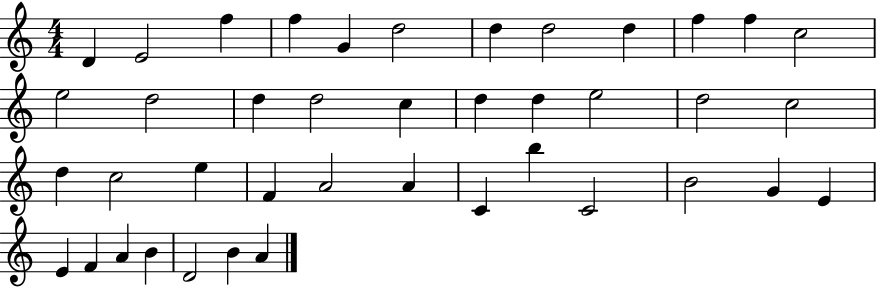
D4/q E4/h F5/q F5/q G4/q D5/h D5/q D5/h D5/q F5/q F5/q C5/h E5/h D5/h D5/q D5/h C5/q D5/q D5/q E5/h D5/h C5/h D5/q C5/h E5/q F4/q A4/h A4/q C4/q B5/q C4/h B4/h G4/q E4/q E4/q F4/q A4/q B4/q D4/h B4/q A4/q